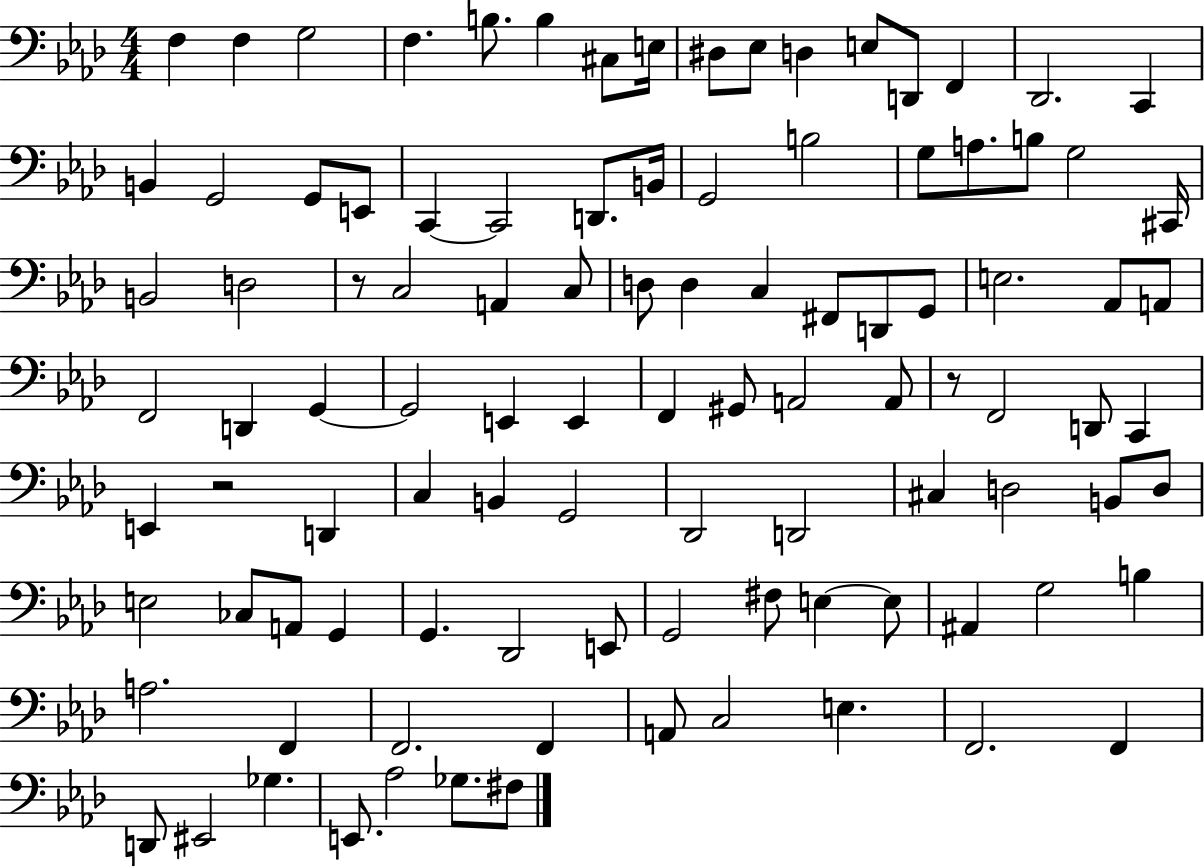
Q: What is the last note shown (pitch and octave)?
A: F#3